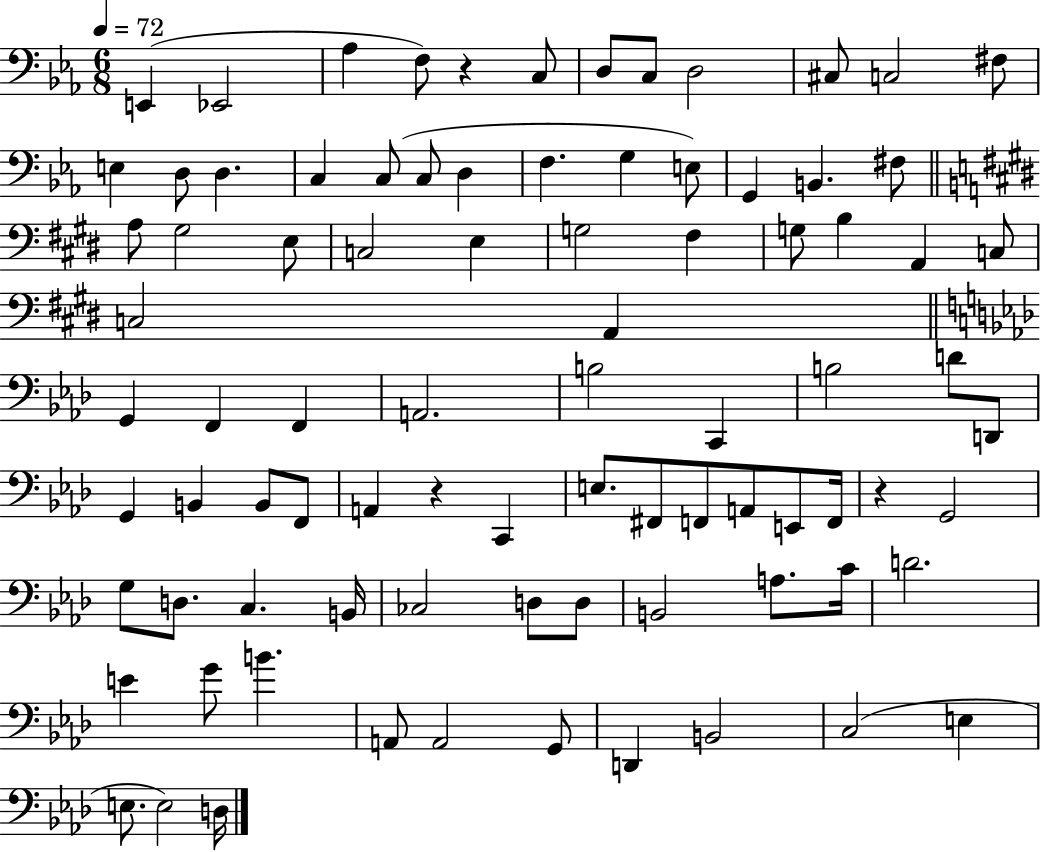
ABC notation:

X:1
T:
M:6/8
L:1/8
Q:1/4=72
K:Eb clef=bass
(=E,,2 _E,,4 | A,2 F,) z2 C, | D, C, D,4 | ^C, =C,4 ^F, |
=E,2 D, D,3 | C,2 (C, C, D,2 | F,3 G,2 =E,) | G,,2 =B,,3 ^F, ||
K:E clef=bass
A, G,4 E, | =C,4 E,2 | =G,4 F,2 | =G, B,2 A,,2 =C, |
=C,4 A,,2 ||
K:Ab clef=bass
G,,2 F,,2 F,,2 | =A,,6 | =B,4 C,,2 | =B,4 =D =D,, |
G,,2 =B,,2 =B,, F,, | =A,,2 z2 C,,2 | =E,3/2 ^F,, =F,, =A,, =E,, =F,,/2 | z2 G,,4 |
G, =D,3/2 C,3 =B,,/2 | _C,4 =D, =D, | =B,,4 =A,3/2 C/2 | =D6 |
=E2 G =B3 | =A,, =A,,4 G,, | =D,,2 =B,,4 | (C,4 =E,2 |
=E,3/2 =E,4) =D,/2 |]